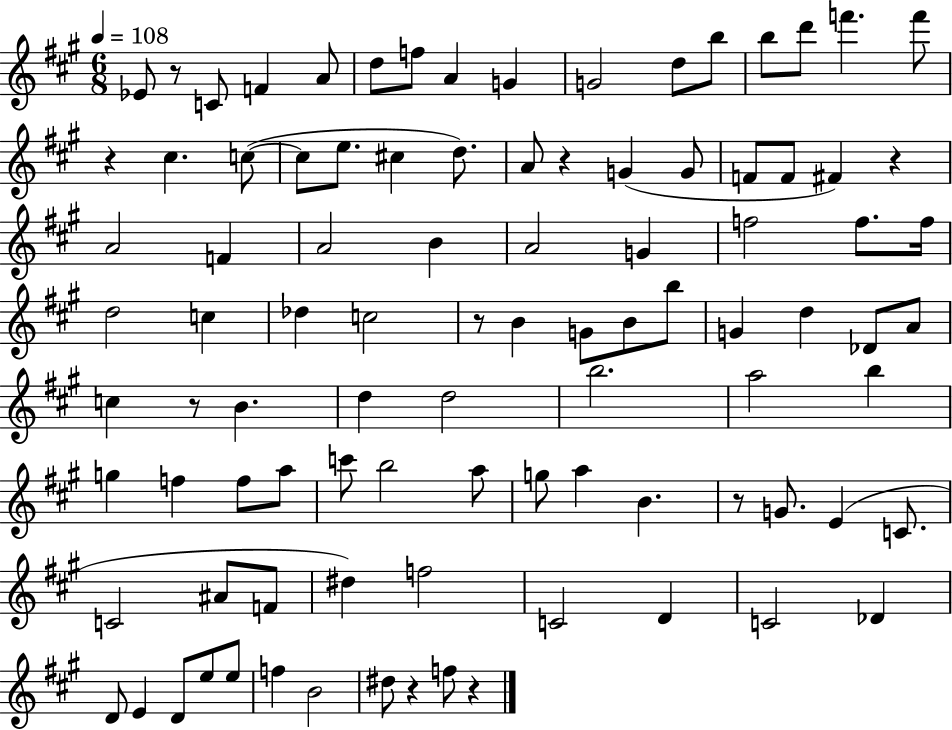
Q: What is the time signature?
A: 6/8